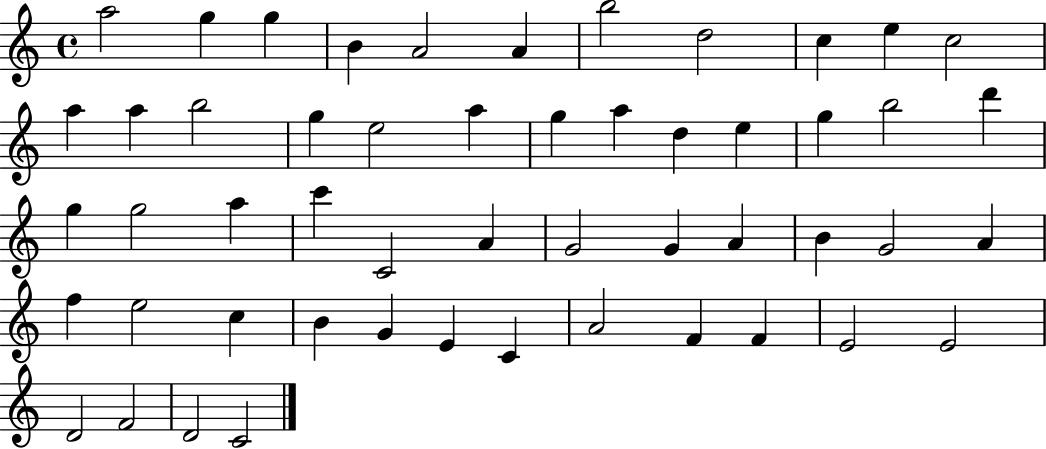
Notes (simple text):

A5/h G5/q G5/q B4/q A4/h A4/q B5/h D5/h C5/q E5/q C5/h A5/q A5/q B5/h G5/q E5/h A5/q G5/q A5/q D5/q E5/q G5/q B5/h D6/q G5/q G5/h A5/q C6/q C4/h A4/q G4/h G4/q A4/q B4/q G4/h A4/q F5/q E5/h C5/q B4/q G4/q E4/q C4/q A4/h F4/q F4/q E4/h E4/h D4/h F4/h D4/h C4/h